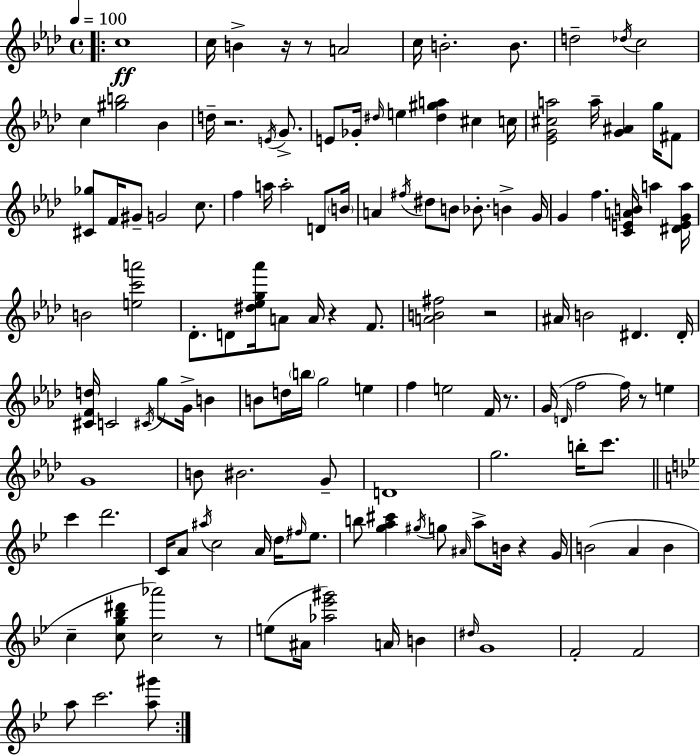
C5/w C5/s B4/q R/s R/e A4/h C5/s B4/h. B4/e. D5/h {Db5/s} C5/h C5/q [G#5,B5]/h Bb4/q D5/s R/h. {E4/s} G4/e. E4/e Gb4/s {D#5/s} E5/q [D#5,G#5,A5]/q C#5/q C5/s [Eb4,G4,C#5,A5]/h A5/s [G4,A#4]/q G5/s F#4/e [C#4,Gb5]/e F4/s G#4/e G4/h C5/e. F5/q A5/s A5/h D4/e B4/s A4/q {F#5/s} D#5/e B4/e Bb4/e. B4/q G4/s G4/q F5/q. [C4,E4,A4,B4]/s A5/q [D#4,E4,G4,A5]/s B4/h [E5,C6,A6]/h Db4/e. D4/e [D#5,Eb5,G5,Ab6]/s A4/e A4/s R/q F4/e. [A4,B4,F#5]/h R/h A#4/s B4/h D#4/q. D#4/s [C#4,F4,D5]/s C4/h {C#4/s} G5/e G4/s B4/q B4/e D5/s B5/s G5/h E5/q F5/q E5/h F4/s R/e. G4/s {D4/s} F5/h F5/s R/e E5/q G4/w B4/e B#4/h. G4/e D4/w G5/h. B5/s C6/e. C6/q D6/h. C4/s A4/e {A#5/s} C5/h A4/s D5/s {F#5/s} Eb5/e. B5/e [G5,A5,C#6]/q {G#5/s} G5/e {A#4/s} A5/e B4/s R/q G4/s B4/h A4/q B4/q C5/q [C5,G5,Bb5,D#6]/e [C5,Ab6]/h R/e E5/e A#4/s [Ab5,Eb6,G#6]/h A4/s B4/q {D#5/s} G4/w F4/h F4/h A5/e C6/h. [A5,G#6]/e